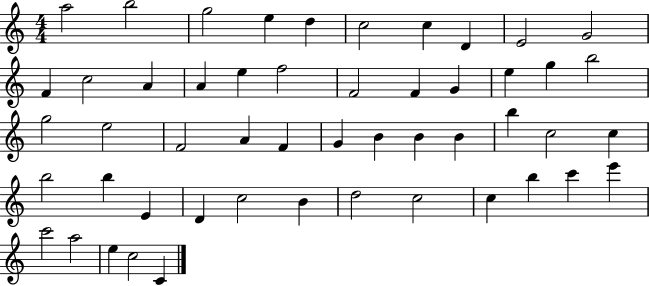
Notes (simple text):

A5/h B5/h G5/h E5/q D5/q C5/h C5/q D4/q E4/h G4/h F4/q C5/h A4/q A4/q E5/q F5/h F4/h F4/q G4/q E5/q G5/q B5/h G5/h E5/h F4/h A4/q F4/q G4/q B4/q B4/q B4/q B5/q C5/h C5/q B5/h B5/q E4/q D4/q C5/h B4/q D5/h C5/h C5/q B5/q C6/q E6/q C6/h A5/h E5/q C5/h C4/q